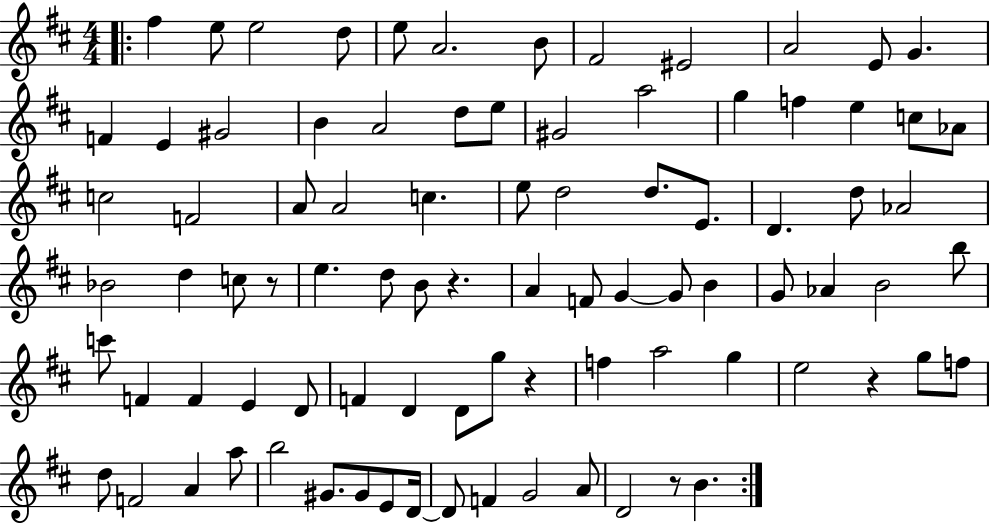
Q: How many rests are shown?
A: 5